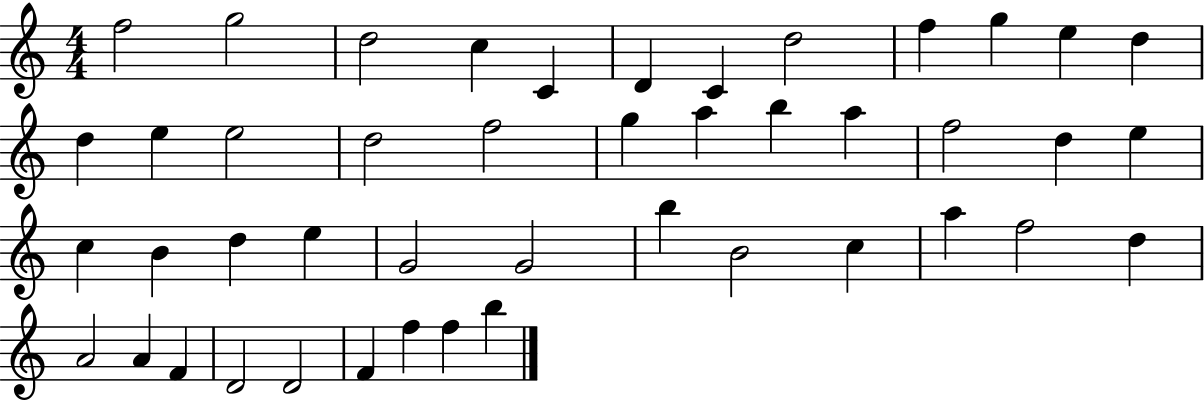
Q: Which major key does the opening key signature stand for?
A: C major